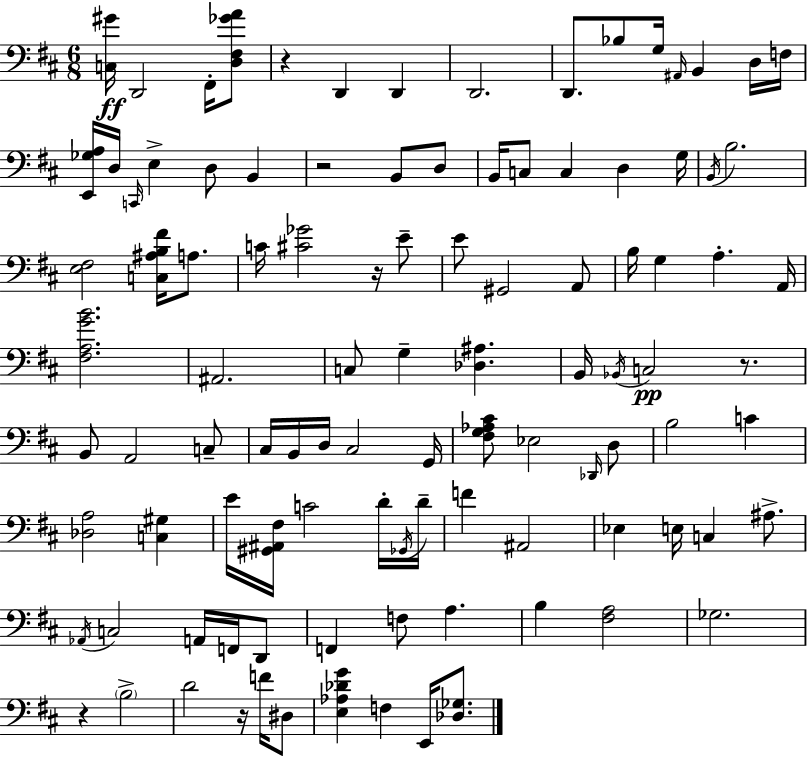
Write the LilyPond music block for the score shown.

{
  \clef bass
  \numericTimeSignature
  \time 6/8
  \key d \major
  <c gis'>16\ff d,2 fis,16-. <d fis ges' a'>8 | r4 d,4 d,4 | d,2. | d,8. bes8 g16 \grace { ais,16 } b,4 d16 f16 | \break <e, ges a>16 d16 \grace { c,16 } e4-> d8 b,4 | r2 b,8 d8 | b,16 c8 c4 d4 g16 | \acciaccatura { b,16 } b2. | \break <e fis>2 <c ais b fis'>16 a8. | c'16 <cis' ges'>2 r16 e'8-- | e'8 gis,2 a,8 | b16 g4 a4.-. a,16 | \break <fis a g' b'>2. | ais,2. | c8 g4-- <des ais>4. | b,16 \acciaccatura { bes,16 }\pp c2 r8. | \break b,8 a,2 c8-- | cis16 b,16 d16 cis2 g,16 | <fis g aes cis'>8 ees2 \grace { des,16 } d8 | b2 c'4 | \break <des a>2 <c gis>4 | e'16 <gis, ais, fis>16 c'2 d'16-. \acciaccatura { ges,16 } d'16-- | f'4 ais,2 | ees4 e16 c4 ais8.-> | \break \acciaccatura { aes,16 } c2 a,16 f,16 d,8 | f,4 f8 a4. | b4 <fis a>2 | ges2. | \break r4 \parenthesize b2-> | d'2 r16 f'16 dis8 | <e aes des' g'>4 f4 e,16 <des ges>8. | \bar "|."
}